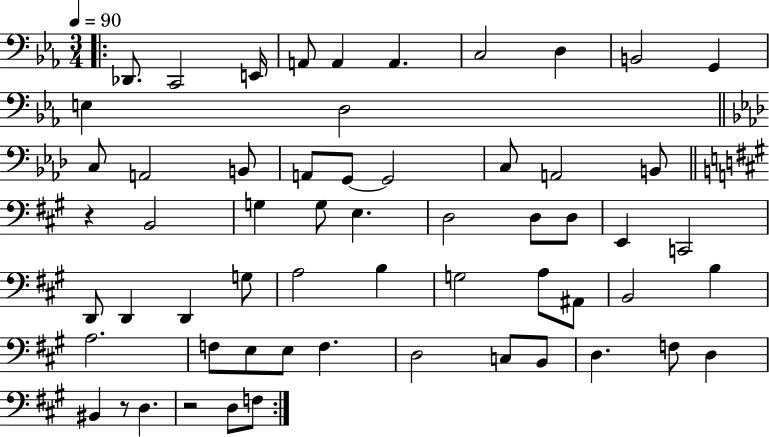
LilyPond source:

{
  \clef bass
  \numericTimeSignature
  \time 3/4
  \key ees \major
  \tempo 4 = 90
  \repeat volta 2 { \bar ".|:" des,8. c,2 e,16 | a,8 a,4 a,4. | c2 d4 | b,2 g,4 | \break e4 d2 | \bar "||" \break \key f \minor c8 a,2 b,8 | a,8 g,8~ g,2 | c8 a,2 b,8 | \bar "||" \break \key a \major r4 b,2 | g4 g8 e4. | d2 d8 d8 | e,4 c,2 | \break d,8 d,4 d,4 g8 | a2 b4 | g2 a8 ais,8 | b,2 b4 | \break a2. | f8 e8 e8 f4. | d2 c8 b,8 | d4. f8 d4 | \break bis,4 r8 d4. | r2 d8 f8 | }
}